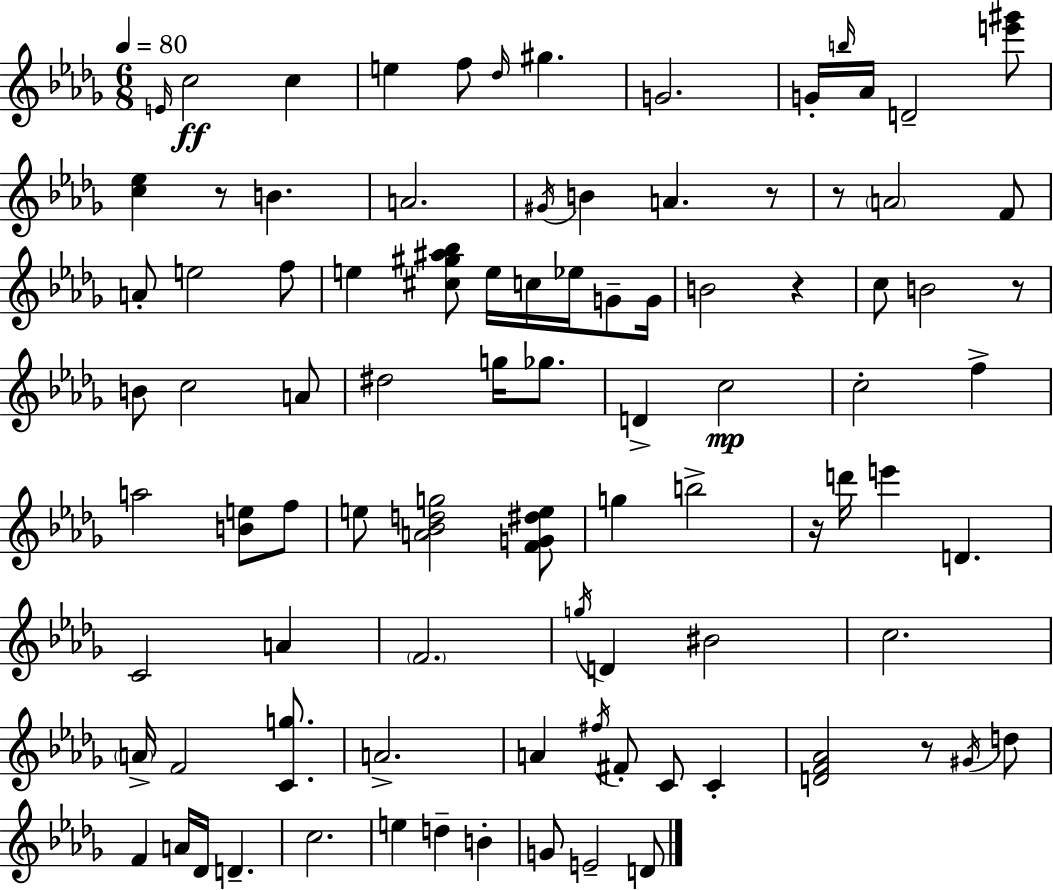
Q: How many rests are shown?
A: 7